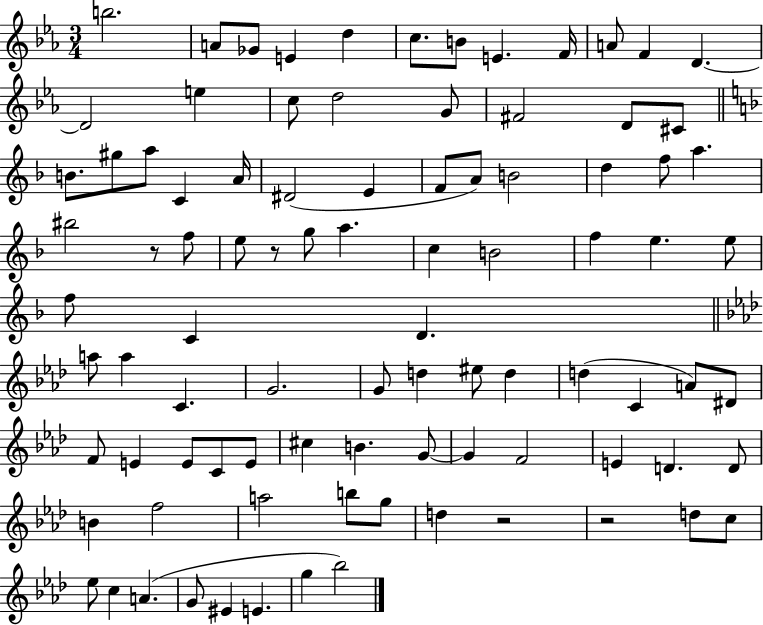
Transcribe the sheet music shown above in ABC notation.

X:1
T:
M:3/4
L:1/8
K:Eb
=b6 | =A _G =E2 d2 | c3/2 =B =E3 F/2 | =A F2 D3- |
D4 =e2 | c d4 G | ^F4 D ^C ||
K:F
=B3/2 ^g a C2 A/2 | (^D4 E2 | F A) =B4 | d2 f a3 |
^b4 z f | e z g a3 | c2 =B4 | f2 e3 e |
f C2 D3 ||
K:Ab
=a =a2 C3 | G6 | G =d2 ^e =d2 | (=d2 C2 =A) ^D |
F =E2 =E C =E | ^c2 =B3 G- | G2 F4 | =E2 =D3 =D |
=B2 f4 | =a4 =b g | =d2 z4 | z4 =d c |
e c2 (=A3 | G ^E2 =E3 | g2 b4) |]